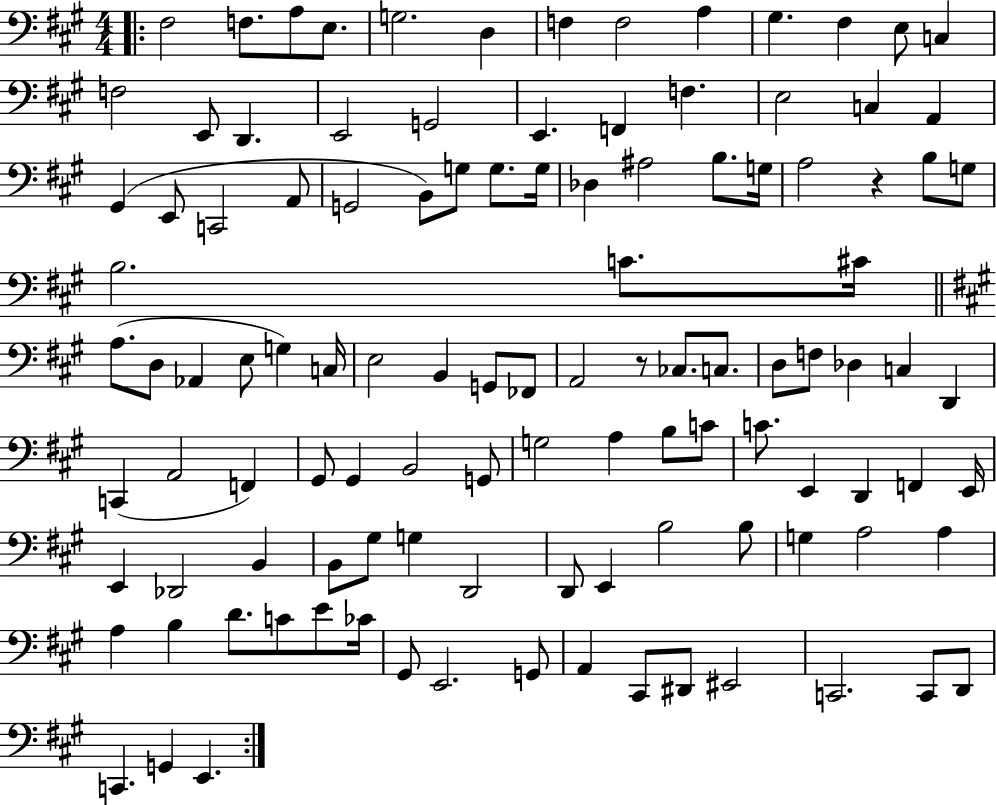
F#3/h F3/e. A3/e E3/e. G3/h. D3/q F3/q F3/h A3/q G#3/q. F#3/q E3/e C3/q F3/h E2/e D2/q. E2/h G2/h E2/q. F2/q F3/q. E3/h C3/q A2/q G#2/q E2/e C2/h A2/e G2/h B2/e G3/e G3/e. G3/s Db3/q A#3/h B3/e. G3/s A3/h R/q B3/e G3/e B3/h. C4/e. C#4/s A3/e. D3/e Ab2/q E3/e G3/q C3/s E3/h B2/q G2/e Fb2/e A2/h R/e Cb3/e. C3/e. D3/e F3/e Db3/q C3/q D2/q C2/q A2/h F2/q G#2/e G#2/q B2/h G2/e G3/h A3/q B3/e C4/e C4/e. E2/q D2/q F2/q E2/s E2/q Db2/h B2/q B2/e G#3/e G3/q D2/h D2/e E2/q B3/h B3/e G3/q A3/h A3/q A3/q B3/q D4/e. C4/e E4/e Cb4/s G#2/e E2/h. G2/e A2/q C#2/e D#2/e E#2/h C2/h. C2/e D2/e C2/q. G2/q E2/q.